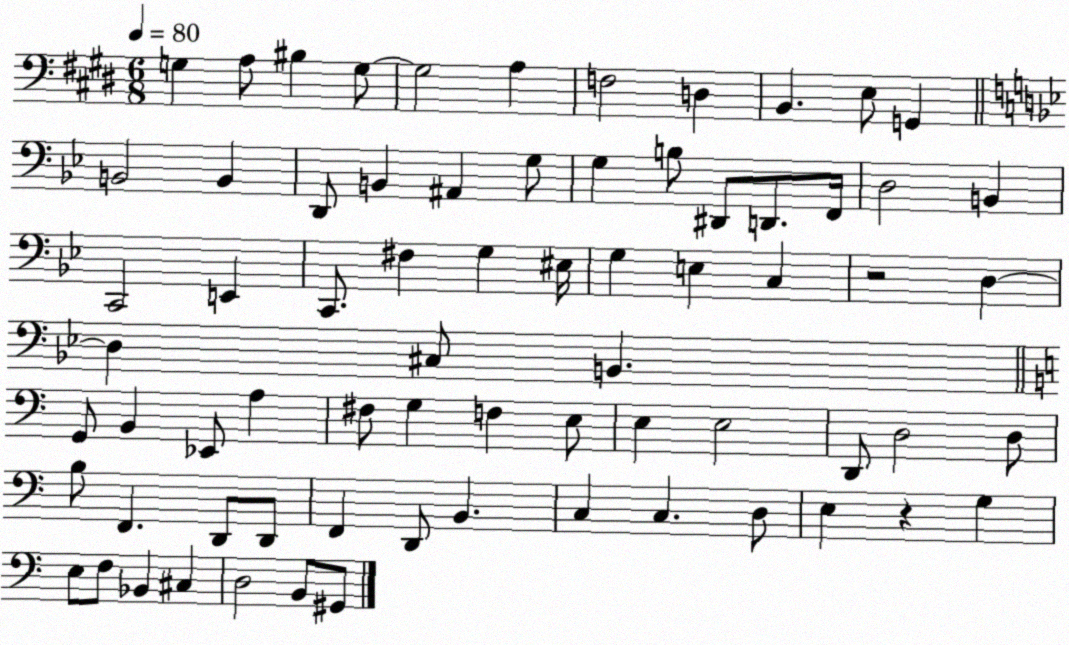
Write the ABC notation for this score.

X:1
T:
M:6/8
L:1/8
Q:1/4=80
K:E clef=bass
=G,2 A, ^B,2 =G,- | =G,4 A,2 | =F,4 =D,2 | B,,3 E, =G,,2 ||
K:Bb clef=bass
=B,,4 =B,,2 | D,, =B,,2 ^A,,2 G, | G,2 =B, ^D,, =D,,3/2 F,,/2 | D,4 =B,,2 |
C,,4 =E,,2 | C,,3/2 ^F,2 G,2 ^E,/2 | G,2 =E,2 C,2 | z4 D,2- |
D,2 ^C, =B,,3 ||
K:Am clef=bass
G,, B,,2 _E,, A,2 | ^F, G,2 =F,2 E, | E,2 E,4 | D,, D,4 D, |
B, F,,3 D,, D,, | F,,2 D,, B,,3 | C,2 C,3 D, | E,2 z2 G,2 |
E, F, _B,,2 ^C,2 | D,4 B,, ^G,, |]